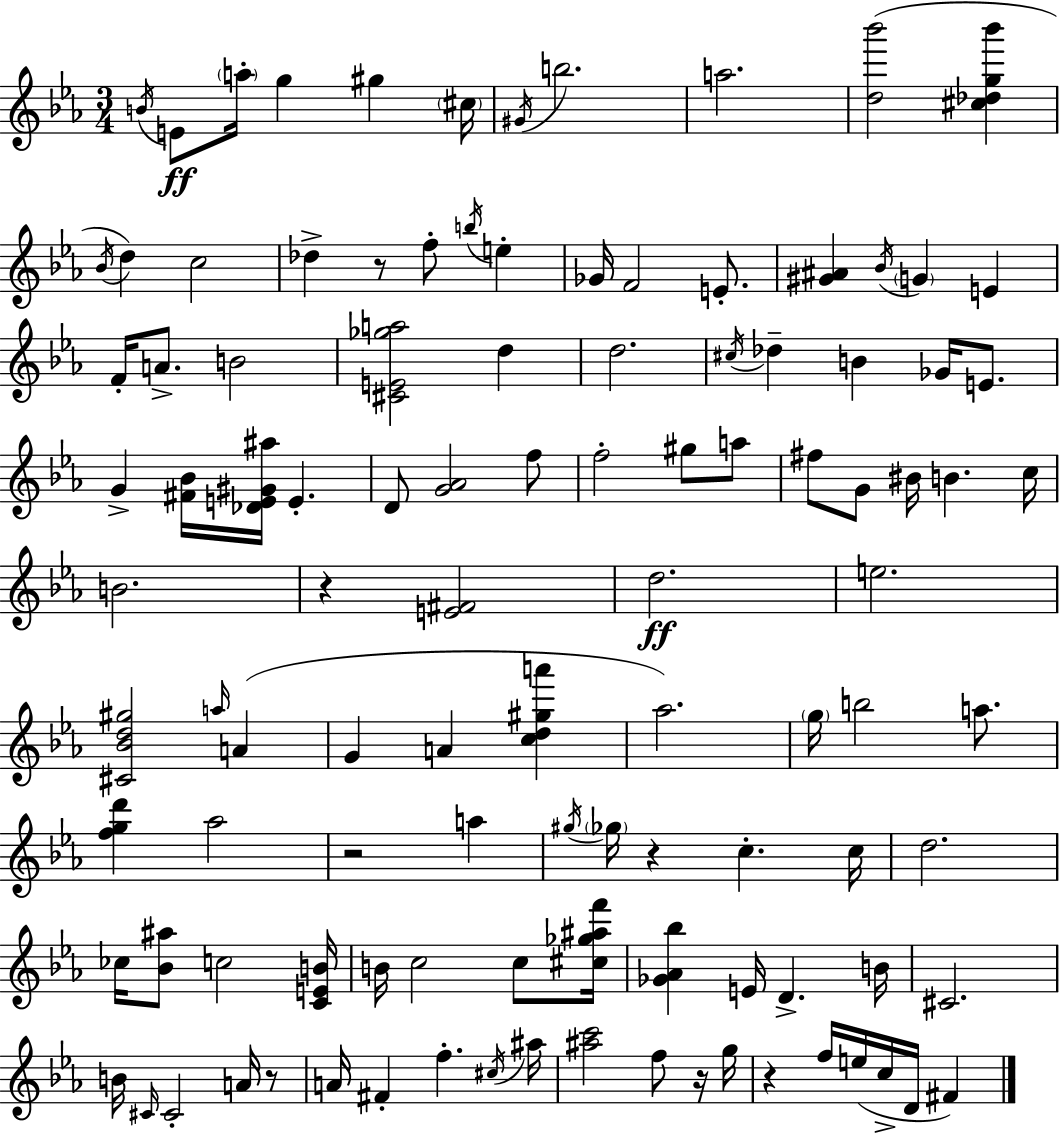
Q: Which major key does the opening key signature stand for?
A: Eb major